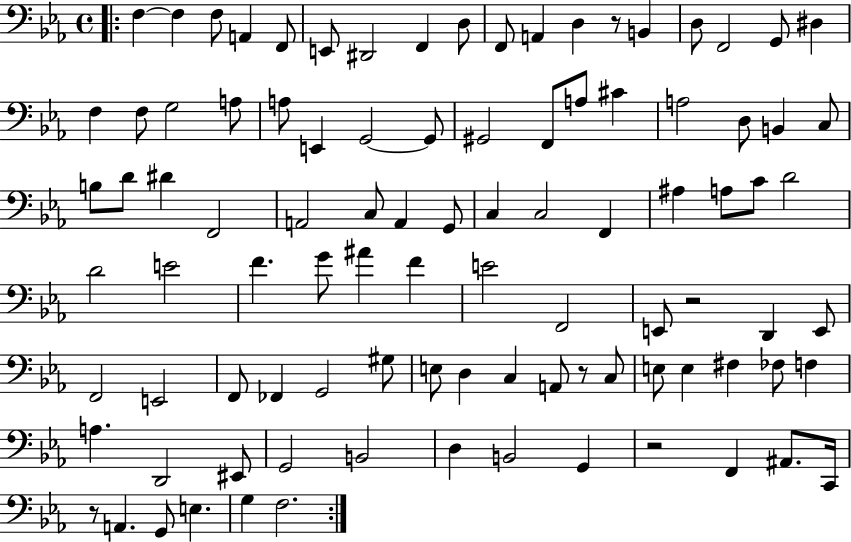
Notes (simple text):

F3/q F3/q F3/e A2/q F2/e E2/e D#2/h F2/q D3/e F2/e A2/q D3/q R/e B2/q D3/e F2/h G2/e D#3/q F3/q F3/e G3/h A3/e A3/e E2/q G2/h G2/e G#2/h F2/e A3/e C#4/q A3/h D3/e B2/q C3/e B3/e D4/e D#4/q F2/h A2/h C3/e A2/q G2/e C3/q C3/h F2/q A#3/q A3/e C4/e D4/h D4/h E4/h F4/q. G4/e A#4/q F4/q E4/h F2/h E2/e R/h D2/q E2/e F2/h E2/h F2/e Fb2/q G2/h G#3/e E3/e D3/q C3/q A2/e R/e C3/e E3/e E3/q F#3/q Fb3/e F3/q A3/q. D2/h E#2/e G2/h B2/h D3/q B2/h G2/q R/h F2/q A#2/e. C2/s R/e A2/q. G2/e E3/q. G3/q F3/h.